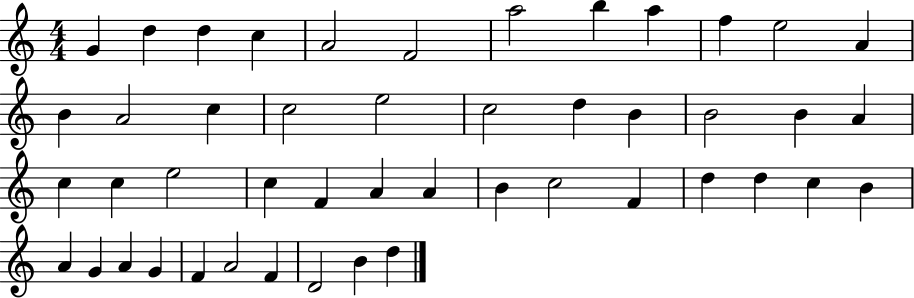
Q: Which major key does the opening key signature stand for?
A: C major